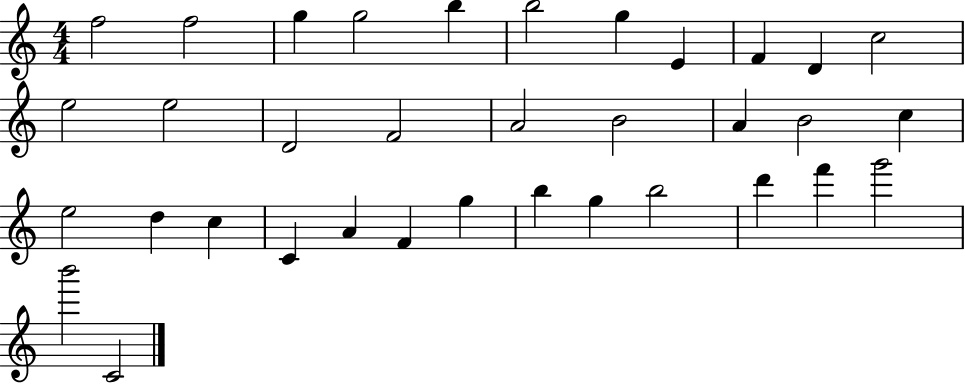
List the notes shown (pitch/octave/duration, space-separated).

F5/h F5/h G5/q G5/h B5/q B5/h G5/q E4/q F4/q D4/q C5/h E5/h E5/h D4/h F4/h A4/h B4/h A4/q B4/h C5/q E5/h D5/q C5/q C4/q A4/q F4/q G5/q B5/q G5/q B5/h D6/q F6/q G6/h B6/h C4/h